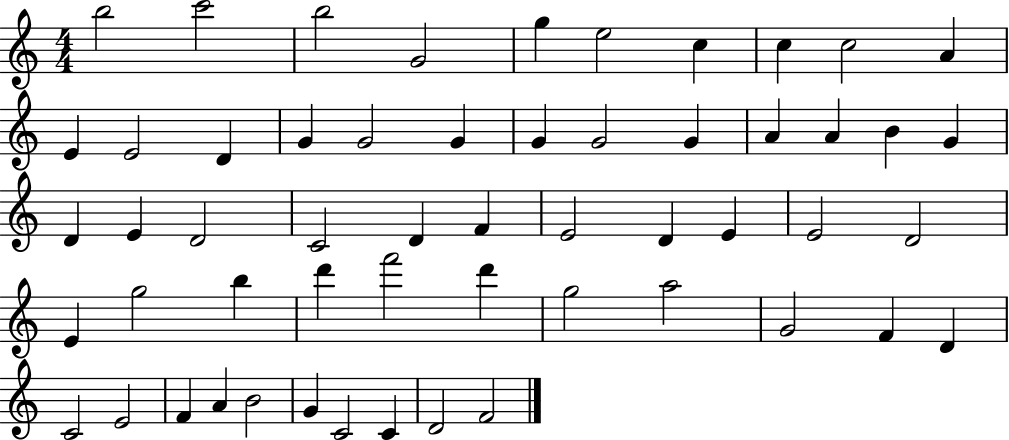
B5/h C6/h B5/h G4/h G5/q E5/h C5/q C5/q C5/h A4/q E4/q E4/h D4/q G4/q G4/h G4/q G4/q G4/h G4/q A4/q A4/q B4/q G4/q D4/q E4/q D4/h C4/h D4/q F4/q E4/h D4/q E4/q E4/h D4/h E4/q G5/h B5/q D6/q F6/h D6/q G5/h A5/h G4/h F4/q D4/q C4/h E4/h F4/q A4/q B4/h G4/q C4/h C4/q D4/h F4/h